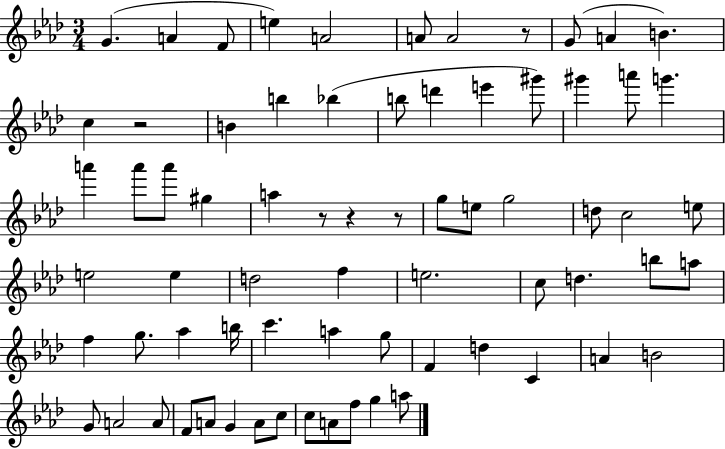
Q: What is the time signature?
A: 3/4